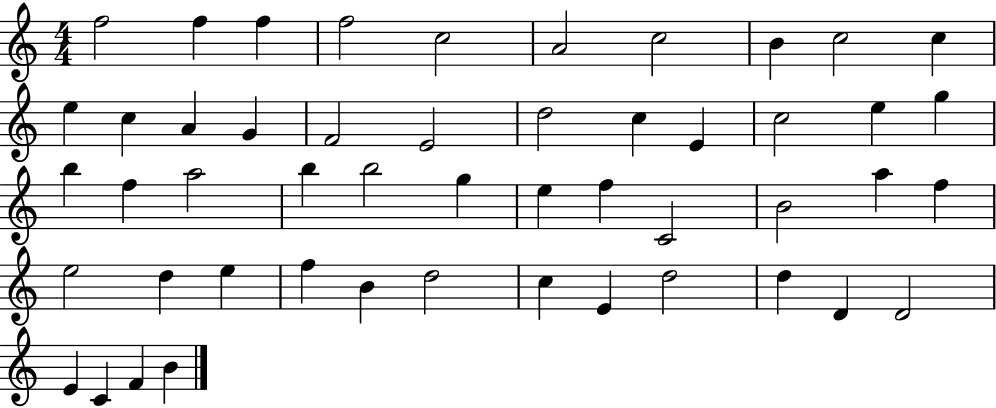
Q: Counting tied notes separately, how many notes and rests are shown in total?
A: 50